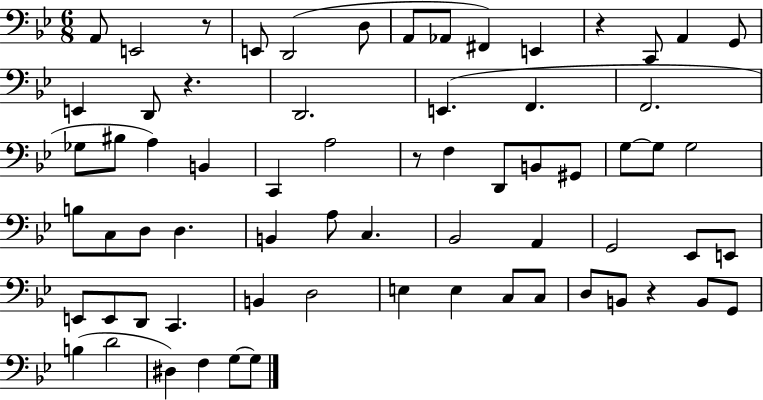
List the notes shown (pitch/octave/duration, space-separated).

A2/e E2/h R/e E2/e D2/h D3/e A2/e Ab2/e F#2/q E2/q R/q C2/e A2/q G2/e E2/q D2/e R/q. D2/h. E2/q. F2/q. F2/h. Gb3/e B#3/e A3/q B2/q C2/q A3/h R/e F3/q D2/e B2/e G#2/e G3/e G3/e G3/h B3/e C3/e D3/e D3/q. B2/q A3/e C3/q. Bb2/h A2/q G2/h Eb2/e E2/e E2/e E2/e D2/e C2/q. B2/q D3/h E3/q E3/q C3/e C3/e D3/e B2/e R/q B2/e G2/e B3/q D4/h D#3/q F3/q G3/e G3/e